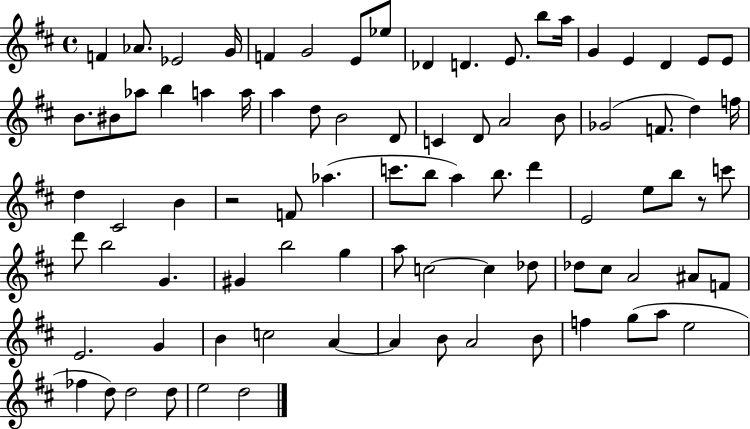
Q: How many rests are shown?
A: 2